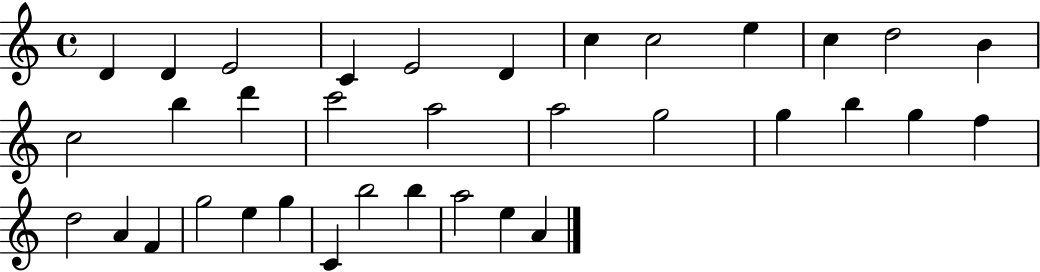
D4/q D4/q E4/h C4/q E4/h D4/q C5/q C5/h E5/q C5/q D5/h B4/q C5/h B5/q D6/q C6/h A5/h A5/h G5/h G5/q B5/q G5/q F5/q D5/h A4/q F4/q G5/h E5/q G5/q C4/q B5/h B5/q A5/h E5/q A4/q